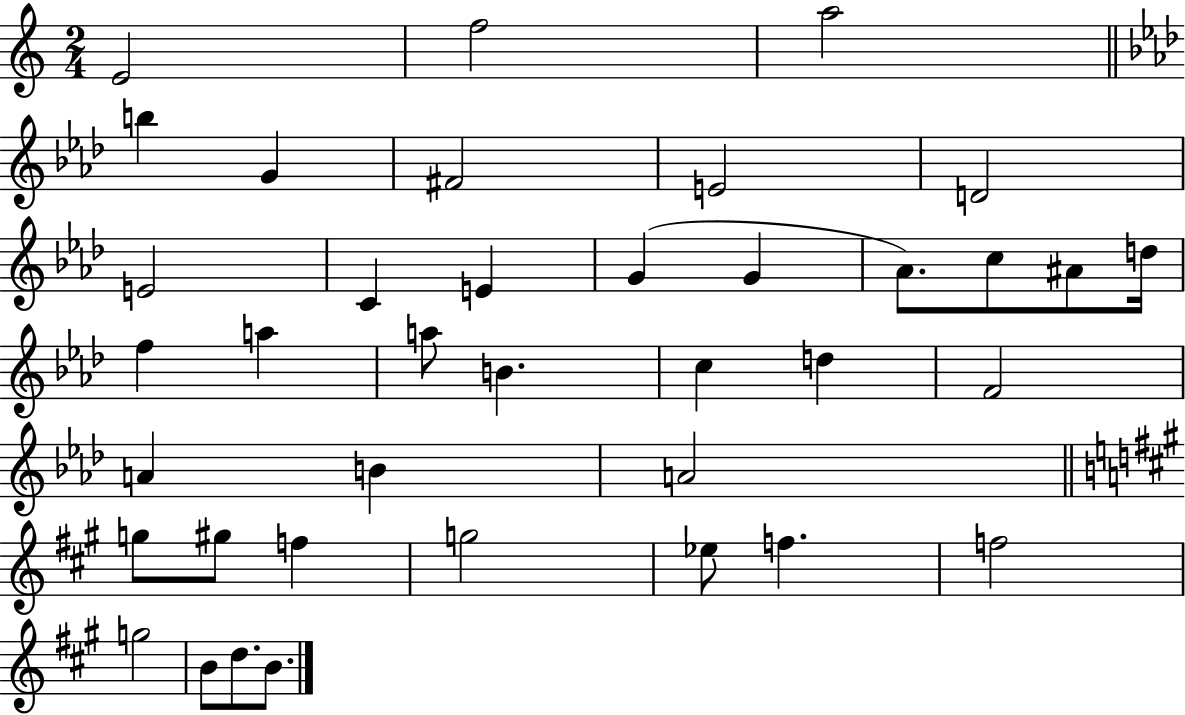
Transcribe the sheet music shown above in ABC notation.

X:1
T:
M:2/4
L:1/8
K:C
E4 | f4 | a4 ||
K:Fm
=b2 G2 | ^F4 | =E4 | =D4 |
=E4 | C2 =E2 | (G2 G2 | A3/2) c ^A =d/2 |
f2 =a2 | =a =B3 | c2 =d2 | F4 |
=A2 =B2 | =A4 ||
K:A
=g ^g =f2 | =g4 | _e =f3 | =f4 |
=g4 | B d3/2 B3/2 |]